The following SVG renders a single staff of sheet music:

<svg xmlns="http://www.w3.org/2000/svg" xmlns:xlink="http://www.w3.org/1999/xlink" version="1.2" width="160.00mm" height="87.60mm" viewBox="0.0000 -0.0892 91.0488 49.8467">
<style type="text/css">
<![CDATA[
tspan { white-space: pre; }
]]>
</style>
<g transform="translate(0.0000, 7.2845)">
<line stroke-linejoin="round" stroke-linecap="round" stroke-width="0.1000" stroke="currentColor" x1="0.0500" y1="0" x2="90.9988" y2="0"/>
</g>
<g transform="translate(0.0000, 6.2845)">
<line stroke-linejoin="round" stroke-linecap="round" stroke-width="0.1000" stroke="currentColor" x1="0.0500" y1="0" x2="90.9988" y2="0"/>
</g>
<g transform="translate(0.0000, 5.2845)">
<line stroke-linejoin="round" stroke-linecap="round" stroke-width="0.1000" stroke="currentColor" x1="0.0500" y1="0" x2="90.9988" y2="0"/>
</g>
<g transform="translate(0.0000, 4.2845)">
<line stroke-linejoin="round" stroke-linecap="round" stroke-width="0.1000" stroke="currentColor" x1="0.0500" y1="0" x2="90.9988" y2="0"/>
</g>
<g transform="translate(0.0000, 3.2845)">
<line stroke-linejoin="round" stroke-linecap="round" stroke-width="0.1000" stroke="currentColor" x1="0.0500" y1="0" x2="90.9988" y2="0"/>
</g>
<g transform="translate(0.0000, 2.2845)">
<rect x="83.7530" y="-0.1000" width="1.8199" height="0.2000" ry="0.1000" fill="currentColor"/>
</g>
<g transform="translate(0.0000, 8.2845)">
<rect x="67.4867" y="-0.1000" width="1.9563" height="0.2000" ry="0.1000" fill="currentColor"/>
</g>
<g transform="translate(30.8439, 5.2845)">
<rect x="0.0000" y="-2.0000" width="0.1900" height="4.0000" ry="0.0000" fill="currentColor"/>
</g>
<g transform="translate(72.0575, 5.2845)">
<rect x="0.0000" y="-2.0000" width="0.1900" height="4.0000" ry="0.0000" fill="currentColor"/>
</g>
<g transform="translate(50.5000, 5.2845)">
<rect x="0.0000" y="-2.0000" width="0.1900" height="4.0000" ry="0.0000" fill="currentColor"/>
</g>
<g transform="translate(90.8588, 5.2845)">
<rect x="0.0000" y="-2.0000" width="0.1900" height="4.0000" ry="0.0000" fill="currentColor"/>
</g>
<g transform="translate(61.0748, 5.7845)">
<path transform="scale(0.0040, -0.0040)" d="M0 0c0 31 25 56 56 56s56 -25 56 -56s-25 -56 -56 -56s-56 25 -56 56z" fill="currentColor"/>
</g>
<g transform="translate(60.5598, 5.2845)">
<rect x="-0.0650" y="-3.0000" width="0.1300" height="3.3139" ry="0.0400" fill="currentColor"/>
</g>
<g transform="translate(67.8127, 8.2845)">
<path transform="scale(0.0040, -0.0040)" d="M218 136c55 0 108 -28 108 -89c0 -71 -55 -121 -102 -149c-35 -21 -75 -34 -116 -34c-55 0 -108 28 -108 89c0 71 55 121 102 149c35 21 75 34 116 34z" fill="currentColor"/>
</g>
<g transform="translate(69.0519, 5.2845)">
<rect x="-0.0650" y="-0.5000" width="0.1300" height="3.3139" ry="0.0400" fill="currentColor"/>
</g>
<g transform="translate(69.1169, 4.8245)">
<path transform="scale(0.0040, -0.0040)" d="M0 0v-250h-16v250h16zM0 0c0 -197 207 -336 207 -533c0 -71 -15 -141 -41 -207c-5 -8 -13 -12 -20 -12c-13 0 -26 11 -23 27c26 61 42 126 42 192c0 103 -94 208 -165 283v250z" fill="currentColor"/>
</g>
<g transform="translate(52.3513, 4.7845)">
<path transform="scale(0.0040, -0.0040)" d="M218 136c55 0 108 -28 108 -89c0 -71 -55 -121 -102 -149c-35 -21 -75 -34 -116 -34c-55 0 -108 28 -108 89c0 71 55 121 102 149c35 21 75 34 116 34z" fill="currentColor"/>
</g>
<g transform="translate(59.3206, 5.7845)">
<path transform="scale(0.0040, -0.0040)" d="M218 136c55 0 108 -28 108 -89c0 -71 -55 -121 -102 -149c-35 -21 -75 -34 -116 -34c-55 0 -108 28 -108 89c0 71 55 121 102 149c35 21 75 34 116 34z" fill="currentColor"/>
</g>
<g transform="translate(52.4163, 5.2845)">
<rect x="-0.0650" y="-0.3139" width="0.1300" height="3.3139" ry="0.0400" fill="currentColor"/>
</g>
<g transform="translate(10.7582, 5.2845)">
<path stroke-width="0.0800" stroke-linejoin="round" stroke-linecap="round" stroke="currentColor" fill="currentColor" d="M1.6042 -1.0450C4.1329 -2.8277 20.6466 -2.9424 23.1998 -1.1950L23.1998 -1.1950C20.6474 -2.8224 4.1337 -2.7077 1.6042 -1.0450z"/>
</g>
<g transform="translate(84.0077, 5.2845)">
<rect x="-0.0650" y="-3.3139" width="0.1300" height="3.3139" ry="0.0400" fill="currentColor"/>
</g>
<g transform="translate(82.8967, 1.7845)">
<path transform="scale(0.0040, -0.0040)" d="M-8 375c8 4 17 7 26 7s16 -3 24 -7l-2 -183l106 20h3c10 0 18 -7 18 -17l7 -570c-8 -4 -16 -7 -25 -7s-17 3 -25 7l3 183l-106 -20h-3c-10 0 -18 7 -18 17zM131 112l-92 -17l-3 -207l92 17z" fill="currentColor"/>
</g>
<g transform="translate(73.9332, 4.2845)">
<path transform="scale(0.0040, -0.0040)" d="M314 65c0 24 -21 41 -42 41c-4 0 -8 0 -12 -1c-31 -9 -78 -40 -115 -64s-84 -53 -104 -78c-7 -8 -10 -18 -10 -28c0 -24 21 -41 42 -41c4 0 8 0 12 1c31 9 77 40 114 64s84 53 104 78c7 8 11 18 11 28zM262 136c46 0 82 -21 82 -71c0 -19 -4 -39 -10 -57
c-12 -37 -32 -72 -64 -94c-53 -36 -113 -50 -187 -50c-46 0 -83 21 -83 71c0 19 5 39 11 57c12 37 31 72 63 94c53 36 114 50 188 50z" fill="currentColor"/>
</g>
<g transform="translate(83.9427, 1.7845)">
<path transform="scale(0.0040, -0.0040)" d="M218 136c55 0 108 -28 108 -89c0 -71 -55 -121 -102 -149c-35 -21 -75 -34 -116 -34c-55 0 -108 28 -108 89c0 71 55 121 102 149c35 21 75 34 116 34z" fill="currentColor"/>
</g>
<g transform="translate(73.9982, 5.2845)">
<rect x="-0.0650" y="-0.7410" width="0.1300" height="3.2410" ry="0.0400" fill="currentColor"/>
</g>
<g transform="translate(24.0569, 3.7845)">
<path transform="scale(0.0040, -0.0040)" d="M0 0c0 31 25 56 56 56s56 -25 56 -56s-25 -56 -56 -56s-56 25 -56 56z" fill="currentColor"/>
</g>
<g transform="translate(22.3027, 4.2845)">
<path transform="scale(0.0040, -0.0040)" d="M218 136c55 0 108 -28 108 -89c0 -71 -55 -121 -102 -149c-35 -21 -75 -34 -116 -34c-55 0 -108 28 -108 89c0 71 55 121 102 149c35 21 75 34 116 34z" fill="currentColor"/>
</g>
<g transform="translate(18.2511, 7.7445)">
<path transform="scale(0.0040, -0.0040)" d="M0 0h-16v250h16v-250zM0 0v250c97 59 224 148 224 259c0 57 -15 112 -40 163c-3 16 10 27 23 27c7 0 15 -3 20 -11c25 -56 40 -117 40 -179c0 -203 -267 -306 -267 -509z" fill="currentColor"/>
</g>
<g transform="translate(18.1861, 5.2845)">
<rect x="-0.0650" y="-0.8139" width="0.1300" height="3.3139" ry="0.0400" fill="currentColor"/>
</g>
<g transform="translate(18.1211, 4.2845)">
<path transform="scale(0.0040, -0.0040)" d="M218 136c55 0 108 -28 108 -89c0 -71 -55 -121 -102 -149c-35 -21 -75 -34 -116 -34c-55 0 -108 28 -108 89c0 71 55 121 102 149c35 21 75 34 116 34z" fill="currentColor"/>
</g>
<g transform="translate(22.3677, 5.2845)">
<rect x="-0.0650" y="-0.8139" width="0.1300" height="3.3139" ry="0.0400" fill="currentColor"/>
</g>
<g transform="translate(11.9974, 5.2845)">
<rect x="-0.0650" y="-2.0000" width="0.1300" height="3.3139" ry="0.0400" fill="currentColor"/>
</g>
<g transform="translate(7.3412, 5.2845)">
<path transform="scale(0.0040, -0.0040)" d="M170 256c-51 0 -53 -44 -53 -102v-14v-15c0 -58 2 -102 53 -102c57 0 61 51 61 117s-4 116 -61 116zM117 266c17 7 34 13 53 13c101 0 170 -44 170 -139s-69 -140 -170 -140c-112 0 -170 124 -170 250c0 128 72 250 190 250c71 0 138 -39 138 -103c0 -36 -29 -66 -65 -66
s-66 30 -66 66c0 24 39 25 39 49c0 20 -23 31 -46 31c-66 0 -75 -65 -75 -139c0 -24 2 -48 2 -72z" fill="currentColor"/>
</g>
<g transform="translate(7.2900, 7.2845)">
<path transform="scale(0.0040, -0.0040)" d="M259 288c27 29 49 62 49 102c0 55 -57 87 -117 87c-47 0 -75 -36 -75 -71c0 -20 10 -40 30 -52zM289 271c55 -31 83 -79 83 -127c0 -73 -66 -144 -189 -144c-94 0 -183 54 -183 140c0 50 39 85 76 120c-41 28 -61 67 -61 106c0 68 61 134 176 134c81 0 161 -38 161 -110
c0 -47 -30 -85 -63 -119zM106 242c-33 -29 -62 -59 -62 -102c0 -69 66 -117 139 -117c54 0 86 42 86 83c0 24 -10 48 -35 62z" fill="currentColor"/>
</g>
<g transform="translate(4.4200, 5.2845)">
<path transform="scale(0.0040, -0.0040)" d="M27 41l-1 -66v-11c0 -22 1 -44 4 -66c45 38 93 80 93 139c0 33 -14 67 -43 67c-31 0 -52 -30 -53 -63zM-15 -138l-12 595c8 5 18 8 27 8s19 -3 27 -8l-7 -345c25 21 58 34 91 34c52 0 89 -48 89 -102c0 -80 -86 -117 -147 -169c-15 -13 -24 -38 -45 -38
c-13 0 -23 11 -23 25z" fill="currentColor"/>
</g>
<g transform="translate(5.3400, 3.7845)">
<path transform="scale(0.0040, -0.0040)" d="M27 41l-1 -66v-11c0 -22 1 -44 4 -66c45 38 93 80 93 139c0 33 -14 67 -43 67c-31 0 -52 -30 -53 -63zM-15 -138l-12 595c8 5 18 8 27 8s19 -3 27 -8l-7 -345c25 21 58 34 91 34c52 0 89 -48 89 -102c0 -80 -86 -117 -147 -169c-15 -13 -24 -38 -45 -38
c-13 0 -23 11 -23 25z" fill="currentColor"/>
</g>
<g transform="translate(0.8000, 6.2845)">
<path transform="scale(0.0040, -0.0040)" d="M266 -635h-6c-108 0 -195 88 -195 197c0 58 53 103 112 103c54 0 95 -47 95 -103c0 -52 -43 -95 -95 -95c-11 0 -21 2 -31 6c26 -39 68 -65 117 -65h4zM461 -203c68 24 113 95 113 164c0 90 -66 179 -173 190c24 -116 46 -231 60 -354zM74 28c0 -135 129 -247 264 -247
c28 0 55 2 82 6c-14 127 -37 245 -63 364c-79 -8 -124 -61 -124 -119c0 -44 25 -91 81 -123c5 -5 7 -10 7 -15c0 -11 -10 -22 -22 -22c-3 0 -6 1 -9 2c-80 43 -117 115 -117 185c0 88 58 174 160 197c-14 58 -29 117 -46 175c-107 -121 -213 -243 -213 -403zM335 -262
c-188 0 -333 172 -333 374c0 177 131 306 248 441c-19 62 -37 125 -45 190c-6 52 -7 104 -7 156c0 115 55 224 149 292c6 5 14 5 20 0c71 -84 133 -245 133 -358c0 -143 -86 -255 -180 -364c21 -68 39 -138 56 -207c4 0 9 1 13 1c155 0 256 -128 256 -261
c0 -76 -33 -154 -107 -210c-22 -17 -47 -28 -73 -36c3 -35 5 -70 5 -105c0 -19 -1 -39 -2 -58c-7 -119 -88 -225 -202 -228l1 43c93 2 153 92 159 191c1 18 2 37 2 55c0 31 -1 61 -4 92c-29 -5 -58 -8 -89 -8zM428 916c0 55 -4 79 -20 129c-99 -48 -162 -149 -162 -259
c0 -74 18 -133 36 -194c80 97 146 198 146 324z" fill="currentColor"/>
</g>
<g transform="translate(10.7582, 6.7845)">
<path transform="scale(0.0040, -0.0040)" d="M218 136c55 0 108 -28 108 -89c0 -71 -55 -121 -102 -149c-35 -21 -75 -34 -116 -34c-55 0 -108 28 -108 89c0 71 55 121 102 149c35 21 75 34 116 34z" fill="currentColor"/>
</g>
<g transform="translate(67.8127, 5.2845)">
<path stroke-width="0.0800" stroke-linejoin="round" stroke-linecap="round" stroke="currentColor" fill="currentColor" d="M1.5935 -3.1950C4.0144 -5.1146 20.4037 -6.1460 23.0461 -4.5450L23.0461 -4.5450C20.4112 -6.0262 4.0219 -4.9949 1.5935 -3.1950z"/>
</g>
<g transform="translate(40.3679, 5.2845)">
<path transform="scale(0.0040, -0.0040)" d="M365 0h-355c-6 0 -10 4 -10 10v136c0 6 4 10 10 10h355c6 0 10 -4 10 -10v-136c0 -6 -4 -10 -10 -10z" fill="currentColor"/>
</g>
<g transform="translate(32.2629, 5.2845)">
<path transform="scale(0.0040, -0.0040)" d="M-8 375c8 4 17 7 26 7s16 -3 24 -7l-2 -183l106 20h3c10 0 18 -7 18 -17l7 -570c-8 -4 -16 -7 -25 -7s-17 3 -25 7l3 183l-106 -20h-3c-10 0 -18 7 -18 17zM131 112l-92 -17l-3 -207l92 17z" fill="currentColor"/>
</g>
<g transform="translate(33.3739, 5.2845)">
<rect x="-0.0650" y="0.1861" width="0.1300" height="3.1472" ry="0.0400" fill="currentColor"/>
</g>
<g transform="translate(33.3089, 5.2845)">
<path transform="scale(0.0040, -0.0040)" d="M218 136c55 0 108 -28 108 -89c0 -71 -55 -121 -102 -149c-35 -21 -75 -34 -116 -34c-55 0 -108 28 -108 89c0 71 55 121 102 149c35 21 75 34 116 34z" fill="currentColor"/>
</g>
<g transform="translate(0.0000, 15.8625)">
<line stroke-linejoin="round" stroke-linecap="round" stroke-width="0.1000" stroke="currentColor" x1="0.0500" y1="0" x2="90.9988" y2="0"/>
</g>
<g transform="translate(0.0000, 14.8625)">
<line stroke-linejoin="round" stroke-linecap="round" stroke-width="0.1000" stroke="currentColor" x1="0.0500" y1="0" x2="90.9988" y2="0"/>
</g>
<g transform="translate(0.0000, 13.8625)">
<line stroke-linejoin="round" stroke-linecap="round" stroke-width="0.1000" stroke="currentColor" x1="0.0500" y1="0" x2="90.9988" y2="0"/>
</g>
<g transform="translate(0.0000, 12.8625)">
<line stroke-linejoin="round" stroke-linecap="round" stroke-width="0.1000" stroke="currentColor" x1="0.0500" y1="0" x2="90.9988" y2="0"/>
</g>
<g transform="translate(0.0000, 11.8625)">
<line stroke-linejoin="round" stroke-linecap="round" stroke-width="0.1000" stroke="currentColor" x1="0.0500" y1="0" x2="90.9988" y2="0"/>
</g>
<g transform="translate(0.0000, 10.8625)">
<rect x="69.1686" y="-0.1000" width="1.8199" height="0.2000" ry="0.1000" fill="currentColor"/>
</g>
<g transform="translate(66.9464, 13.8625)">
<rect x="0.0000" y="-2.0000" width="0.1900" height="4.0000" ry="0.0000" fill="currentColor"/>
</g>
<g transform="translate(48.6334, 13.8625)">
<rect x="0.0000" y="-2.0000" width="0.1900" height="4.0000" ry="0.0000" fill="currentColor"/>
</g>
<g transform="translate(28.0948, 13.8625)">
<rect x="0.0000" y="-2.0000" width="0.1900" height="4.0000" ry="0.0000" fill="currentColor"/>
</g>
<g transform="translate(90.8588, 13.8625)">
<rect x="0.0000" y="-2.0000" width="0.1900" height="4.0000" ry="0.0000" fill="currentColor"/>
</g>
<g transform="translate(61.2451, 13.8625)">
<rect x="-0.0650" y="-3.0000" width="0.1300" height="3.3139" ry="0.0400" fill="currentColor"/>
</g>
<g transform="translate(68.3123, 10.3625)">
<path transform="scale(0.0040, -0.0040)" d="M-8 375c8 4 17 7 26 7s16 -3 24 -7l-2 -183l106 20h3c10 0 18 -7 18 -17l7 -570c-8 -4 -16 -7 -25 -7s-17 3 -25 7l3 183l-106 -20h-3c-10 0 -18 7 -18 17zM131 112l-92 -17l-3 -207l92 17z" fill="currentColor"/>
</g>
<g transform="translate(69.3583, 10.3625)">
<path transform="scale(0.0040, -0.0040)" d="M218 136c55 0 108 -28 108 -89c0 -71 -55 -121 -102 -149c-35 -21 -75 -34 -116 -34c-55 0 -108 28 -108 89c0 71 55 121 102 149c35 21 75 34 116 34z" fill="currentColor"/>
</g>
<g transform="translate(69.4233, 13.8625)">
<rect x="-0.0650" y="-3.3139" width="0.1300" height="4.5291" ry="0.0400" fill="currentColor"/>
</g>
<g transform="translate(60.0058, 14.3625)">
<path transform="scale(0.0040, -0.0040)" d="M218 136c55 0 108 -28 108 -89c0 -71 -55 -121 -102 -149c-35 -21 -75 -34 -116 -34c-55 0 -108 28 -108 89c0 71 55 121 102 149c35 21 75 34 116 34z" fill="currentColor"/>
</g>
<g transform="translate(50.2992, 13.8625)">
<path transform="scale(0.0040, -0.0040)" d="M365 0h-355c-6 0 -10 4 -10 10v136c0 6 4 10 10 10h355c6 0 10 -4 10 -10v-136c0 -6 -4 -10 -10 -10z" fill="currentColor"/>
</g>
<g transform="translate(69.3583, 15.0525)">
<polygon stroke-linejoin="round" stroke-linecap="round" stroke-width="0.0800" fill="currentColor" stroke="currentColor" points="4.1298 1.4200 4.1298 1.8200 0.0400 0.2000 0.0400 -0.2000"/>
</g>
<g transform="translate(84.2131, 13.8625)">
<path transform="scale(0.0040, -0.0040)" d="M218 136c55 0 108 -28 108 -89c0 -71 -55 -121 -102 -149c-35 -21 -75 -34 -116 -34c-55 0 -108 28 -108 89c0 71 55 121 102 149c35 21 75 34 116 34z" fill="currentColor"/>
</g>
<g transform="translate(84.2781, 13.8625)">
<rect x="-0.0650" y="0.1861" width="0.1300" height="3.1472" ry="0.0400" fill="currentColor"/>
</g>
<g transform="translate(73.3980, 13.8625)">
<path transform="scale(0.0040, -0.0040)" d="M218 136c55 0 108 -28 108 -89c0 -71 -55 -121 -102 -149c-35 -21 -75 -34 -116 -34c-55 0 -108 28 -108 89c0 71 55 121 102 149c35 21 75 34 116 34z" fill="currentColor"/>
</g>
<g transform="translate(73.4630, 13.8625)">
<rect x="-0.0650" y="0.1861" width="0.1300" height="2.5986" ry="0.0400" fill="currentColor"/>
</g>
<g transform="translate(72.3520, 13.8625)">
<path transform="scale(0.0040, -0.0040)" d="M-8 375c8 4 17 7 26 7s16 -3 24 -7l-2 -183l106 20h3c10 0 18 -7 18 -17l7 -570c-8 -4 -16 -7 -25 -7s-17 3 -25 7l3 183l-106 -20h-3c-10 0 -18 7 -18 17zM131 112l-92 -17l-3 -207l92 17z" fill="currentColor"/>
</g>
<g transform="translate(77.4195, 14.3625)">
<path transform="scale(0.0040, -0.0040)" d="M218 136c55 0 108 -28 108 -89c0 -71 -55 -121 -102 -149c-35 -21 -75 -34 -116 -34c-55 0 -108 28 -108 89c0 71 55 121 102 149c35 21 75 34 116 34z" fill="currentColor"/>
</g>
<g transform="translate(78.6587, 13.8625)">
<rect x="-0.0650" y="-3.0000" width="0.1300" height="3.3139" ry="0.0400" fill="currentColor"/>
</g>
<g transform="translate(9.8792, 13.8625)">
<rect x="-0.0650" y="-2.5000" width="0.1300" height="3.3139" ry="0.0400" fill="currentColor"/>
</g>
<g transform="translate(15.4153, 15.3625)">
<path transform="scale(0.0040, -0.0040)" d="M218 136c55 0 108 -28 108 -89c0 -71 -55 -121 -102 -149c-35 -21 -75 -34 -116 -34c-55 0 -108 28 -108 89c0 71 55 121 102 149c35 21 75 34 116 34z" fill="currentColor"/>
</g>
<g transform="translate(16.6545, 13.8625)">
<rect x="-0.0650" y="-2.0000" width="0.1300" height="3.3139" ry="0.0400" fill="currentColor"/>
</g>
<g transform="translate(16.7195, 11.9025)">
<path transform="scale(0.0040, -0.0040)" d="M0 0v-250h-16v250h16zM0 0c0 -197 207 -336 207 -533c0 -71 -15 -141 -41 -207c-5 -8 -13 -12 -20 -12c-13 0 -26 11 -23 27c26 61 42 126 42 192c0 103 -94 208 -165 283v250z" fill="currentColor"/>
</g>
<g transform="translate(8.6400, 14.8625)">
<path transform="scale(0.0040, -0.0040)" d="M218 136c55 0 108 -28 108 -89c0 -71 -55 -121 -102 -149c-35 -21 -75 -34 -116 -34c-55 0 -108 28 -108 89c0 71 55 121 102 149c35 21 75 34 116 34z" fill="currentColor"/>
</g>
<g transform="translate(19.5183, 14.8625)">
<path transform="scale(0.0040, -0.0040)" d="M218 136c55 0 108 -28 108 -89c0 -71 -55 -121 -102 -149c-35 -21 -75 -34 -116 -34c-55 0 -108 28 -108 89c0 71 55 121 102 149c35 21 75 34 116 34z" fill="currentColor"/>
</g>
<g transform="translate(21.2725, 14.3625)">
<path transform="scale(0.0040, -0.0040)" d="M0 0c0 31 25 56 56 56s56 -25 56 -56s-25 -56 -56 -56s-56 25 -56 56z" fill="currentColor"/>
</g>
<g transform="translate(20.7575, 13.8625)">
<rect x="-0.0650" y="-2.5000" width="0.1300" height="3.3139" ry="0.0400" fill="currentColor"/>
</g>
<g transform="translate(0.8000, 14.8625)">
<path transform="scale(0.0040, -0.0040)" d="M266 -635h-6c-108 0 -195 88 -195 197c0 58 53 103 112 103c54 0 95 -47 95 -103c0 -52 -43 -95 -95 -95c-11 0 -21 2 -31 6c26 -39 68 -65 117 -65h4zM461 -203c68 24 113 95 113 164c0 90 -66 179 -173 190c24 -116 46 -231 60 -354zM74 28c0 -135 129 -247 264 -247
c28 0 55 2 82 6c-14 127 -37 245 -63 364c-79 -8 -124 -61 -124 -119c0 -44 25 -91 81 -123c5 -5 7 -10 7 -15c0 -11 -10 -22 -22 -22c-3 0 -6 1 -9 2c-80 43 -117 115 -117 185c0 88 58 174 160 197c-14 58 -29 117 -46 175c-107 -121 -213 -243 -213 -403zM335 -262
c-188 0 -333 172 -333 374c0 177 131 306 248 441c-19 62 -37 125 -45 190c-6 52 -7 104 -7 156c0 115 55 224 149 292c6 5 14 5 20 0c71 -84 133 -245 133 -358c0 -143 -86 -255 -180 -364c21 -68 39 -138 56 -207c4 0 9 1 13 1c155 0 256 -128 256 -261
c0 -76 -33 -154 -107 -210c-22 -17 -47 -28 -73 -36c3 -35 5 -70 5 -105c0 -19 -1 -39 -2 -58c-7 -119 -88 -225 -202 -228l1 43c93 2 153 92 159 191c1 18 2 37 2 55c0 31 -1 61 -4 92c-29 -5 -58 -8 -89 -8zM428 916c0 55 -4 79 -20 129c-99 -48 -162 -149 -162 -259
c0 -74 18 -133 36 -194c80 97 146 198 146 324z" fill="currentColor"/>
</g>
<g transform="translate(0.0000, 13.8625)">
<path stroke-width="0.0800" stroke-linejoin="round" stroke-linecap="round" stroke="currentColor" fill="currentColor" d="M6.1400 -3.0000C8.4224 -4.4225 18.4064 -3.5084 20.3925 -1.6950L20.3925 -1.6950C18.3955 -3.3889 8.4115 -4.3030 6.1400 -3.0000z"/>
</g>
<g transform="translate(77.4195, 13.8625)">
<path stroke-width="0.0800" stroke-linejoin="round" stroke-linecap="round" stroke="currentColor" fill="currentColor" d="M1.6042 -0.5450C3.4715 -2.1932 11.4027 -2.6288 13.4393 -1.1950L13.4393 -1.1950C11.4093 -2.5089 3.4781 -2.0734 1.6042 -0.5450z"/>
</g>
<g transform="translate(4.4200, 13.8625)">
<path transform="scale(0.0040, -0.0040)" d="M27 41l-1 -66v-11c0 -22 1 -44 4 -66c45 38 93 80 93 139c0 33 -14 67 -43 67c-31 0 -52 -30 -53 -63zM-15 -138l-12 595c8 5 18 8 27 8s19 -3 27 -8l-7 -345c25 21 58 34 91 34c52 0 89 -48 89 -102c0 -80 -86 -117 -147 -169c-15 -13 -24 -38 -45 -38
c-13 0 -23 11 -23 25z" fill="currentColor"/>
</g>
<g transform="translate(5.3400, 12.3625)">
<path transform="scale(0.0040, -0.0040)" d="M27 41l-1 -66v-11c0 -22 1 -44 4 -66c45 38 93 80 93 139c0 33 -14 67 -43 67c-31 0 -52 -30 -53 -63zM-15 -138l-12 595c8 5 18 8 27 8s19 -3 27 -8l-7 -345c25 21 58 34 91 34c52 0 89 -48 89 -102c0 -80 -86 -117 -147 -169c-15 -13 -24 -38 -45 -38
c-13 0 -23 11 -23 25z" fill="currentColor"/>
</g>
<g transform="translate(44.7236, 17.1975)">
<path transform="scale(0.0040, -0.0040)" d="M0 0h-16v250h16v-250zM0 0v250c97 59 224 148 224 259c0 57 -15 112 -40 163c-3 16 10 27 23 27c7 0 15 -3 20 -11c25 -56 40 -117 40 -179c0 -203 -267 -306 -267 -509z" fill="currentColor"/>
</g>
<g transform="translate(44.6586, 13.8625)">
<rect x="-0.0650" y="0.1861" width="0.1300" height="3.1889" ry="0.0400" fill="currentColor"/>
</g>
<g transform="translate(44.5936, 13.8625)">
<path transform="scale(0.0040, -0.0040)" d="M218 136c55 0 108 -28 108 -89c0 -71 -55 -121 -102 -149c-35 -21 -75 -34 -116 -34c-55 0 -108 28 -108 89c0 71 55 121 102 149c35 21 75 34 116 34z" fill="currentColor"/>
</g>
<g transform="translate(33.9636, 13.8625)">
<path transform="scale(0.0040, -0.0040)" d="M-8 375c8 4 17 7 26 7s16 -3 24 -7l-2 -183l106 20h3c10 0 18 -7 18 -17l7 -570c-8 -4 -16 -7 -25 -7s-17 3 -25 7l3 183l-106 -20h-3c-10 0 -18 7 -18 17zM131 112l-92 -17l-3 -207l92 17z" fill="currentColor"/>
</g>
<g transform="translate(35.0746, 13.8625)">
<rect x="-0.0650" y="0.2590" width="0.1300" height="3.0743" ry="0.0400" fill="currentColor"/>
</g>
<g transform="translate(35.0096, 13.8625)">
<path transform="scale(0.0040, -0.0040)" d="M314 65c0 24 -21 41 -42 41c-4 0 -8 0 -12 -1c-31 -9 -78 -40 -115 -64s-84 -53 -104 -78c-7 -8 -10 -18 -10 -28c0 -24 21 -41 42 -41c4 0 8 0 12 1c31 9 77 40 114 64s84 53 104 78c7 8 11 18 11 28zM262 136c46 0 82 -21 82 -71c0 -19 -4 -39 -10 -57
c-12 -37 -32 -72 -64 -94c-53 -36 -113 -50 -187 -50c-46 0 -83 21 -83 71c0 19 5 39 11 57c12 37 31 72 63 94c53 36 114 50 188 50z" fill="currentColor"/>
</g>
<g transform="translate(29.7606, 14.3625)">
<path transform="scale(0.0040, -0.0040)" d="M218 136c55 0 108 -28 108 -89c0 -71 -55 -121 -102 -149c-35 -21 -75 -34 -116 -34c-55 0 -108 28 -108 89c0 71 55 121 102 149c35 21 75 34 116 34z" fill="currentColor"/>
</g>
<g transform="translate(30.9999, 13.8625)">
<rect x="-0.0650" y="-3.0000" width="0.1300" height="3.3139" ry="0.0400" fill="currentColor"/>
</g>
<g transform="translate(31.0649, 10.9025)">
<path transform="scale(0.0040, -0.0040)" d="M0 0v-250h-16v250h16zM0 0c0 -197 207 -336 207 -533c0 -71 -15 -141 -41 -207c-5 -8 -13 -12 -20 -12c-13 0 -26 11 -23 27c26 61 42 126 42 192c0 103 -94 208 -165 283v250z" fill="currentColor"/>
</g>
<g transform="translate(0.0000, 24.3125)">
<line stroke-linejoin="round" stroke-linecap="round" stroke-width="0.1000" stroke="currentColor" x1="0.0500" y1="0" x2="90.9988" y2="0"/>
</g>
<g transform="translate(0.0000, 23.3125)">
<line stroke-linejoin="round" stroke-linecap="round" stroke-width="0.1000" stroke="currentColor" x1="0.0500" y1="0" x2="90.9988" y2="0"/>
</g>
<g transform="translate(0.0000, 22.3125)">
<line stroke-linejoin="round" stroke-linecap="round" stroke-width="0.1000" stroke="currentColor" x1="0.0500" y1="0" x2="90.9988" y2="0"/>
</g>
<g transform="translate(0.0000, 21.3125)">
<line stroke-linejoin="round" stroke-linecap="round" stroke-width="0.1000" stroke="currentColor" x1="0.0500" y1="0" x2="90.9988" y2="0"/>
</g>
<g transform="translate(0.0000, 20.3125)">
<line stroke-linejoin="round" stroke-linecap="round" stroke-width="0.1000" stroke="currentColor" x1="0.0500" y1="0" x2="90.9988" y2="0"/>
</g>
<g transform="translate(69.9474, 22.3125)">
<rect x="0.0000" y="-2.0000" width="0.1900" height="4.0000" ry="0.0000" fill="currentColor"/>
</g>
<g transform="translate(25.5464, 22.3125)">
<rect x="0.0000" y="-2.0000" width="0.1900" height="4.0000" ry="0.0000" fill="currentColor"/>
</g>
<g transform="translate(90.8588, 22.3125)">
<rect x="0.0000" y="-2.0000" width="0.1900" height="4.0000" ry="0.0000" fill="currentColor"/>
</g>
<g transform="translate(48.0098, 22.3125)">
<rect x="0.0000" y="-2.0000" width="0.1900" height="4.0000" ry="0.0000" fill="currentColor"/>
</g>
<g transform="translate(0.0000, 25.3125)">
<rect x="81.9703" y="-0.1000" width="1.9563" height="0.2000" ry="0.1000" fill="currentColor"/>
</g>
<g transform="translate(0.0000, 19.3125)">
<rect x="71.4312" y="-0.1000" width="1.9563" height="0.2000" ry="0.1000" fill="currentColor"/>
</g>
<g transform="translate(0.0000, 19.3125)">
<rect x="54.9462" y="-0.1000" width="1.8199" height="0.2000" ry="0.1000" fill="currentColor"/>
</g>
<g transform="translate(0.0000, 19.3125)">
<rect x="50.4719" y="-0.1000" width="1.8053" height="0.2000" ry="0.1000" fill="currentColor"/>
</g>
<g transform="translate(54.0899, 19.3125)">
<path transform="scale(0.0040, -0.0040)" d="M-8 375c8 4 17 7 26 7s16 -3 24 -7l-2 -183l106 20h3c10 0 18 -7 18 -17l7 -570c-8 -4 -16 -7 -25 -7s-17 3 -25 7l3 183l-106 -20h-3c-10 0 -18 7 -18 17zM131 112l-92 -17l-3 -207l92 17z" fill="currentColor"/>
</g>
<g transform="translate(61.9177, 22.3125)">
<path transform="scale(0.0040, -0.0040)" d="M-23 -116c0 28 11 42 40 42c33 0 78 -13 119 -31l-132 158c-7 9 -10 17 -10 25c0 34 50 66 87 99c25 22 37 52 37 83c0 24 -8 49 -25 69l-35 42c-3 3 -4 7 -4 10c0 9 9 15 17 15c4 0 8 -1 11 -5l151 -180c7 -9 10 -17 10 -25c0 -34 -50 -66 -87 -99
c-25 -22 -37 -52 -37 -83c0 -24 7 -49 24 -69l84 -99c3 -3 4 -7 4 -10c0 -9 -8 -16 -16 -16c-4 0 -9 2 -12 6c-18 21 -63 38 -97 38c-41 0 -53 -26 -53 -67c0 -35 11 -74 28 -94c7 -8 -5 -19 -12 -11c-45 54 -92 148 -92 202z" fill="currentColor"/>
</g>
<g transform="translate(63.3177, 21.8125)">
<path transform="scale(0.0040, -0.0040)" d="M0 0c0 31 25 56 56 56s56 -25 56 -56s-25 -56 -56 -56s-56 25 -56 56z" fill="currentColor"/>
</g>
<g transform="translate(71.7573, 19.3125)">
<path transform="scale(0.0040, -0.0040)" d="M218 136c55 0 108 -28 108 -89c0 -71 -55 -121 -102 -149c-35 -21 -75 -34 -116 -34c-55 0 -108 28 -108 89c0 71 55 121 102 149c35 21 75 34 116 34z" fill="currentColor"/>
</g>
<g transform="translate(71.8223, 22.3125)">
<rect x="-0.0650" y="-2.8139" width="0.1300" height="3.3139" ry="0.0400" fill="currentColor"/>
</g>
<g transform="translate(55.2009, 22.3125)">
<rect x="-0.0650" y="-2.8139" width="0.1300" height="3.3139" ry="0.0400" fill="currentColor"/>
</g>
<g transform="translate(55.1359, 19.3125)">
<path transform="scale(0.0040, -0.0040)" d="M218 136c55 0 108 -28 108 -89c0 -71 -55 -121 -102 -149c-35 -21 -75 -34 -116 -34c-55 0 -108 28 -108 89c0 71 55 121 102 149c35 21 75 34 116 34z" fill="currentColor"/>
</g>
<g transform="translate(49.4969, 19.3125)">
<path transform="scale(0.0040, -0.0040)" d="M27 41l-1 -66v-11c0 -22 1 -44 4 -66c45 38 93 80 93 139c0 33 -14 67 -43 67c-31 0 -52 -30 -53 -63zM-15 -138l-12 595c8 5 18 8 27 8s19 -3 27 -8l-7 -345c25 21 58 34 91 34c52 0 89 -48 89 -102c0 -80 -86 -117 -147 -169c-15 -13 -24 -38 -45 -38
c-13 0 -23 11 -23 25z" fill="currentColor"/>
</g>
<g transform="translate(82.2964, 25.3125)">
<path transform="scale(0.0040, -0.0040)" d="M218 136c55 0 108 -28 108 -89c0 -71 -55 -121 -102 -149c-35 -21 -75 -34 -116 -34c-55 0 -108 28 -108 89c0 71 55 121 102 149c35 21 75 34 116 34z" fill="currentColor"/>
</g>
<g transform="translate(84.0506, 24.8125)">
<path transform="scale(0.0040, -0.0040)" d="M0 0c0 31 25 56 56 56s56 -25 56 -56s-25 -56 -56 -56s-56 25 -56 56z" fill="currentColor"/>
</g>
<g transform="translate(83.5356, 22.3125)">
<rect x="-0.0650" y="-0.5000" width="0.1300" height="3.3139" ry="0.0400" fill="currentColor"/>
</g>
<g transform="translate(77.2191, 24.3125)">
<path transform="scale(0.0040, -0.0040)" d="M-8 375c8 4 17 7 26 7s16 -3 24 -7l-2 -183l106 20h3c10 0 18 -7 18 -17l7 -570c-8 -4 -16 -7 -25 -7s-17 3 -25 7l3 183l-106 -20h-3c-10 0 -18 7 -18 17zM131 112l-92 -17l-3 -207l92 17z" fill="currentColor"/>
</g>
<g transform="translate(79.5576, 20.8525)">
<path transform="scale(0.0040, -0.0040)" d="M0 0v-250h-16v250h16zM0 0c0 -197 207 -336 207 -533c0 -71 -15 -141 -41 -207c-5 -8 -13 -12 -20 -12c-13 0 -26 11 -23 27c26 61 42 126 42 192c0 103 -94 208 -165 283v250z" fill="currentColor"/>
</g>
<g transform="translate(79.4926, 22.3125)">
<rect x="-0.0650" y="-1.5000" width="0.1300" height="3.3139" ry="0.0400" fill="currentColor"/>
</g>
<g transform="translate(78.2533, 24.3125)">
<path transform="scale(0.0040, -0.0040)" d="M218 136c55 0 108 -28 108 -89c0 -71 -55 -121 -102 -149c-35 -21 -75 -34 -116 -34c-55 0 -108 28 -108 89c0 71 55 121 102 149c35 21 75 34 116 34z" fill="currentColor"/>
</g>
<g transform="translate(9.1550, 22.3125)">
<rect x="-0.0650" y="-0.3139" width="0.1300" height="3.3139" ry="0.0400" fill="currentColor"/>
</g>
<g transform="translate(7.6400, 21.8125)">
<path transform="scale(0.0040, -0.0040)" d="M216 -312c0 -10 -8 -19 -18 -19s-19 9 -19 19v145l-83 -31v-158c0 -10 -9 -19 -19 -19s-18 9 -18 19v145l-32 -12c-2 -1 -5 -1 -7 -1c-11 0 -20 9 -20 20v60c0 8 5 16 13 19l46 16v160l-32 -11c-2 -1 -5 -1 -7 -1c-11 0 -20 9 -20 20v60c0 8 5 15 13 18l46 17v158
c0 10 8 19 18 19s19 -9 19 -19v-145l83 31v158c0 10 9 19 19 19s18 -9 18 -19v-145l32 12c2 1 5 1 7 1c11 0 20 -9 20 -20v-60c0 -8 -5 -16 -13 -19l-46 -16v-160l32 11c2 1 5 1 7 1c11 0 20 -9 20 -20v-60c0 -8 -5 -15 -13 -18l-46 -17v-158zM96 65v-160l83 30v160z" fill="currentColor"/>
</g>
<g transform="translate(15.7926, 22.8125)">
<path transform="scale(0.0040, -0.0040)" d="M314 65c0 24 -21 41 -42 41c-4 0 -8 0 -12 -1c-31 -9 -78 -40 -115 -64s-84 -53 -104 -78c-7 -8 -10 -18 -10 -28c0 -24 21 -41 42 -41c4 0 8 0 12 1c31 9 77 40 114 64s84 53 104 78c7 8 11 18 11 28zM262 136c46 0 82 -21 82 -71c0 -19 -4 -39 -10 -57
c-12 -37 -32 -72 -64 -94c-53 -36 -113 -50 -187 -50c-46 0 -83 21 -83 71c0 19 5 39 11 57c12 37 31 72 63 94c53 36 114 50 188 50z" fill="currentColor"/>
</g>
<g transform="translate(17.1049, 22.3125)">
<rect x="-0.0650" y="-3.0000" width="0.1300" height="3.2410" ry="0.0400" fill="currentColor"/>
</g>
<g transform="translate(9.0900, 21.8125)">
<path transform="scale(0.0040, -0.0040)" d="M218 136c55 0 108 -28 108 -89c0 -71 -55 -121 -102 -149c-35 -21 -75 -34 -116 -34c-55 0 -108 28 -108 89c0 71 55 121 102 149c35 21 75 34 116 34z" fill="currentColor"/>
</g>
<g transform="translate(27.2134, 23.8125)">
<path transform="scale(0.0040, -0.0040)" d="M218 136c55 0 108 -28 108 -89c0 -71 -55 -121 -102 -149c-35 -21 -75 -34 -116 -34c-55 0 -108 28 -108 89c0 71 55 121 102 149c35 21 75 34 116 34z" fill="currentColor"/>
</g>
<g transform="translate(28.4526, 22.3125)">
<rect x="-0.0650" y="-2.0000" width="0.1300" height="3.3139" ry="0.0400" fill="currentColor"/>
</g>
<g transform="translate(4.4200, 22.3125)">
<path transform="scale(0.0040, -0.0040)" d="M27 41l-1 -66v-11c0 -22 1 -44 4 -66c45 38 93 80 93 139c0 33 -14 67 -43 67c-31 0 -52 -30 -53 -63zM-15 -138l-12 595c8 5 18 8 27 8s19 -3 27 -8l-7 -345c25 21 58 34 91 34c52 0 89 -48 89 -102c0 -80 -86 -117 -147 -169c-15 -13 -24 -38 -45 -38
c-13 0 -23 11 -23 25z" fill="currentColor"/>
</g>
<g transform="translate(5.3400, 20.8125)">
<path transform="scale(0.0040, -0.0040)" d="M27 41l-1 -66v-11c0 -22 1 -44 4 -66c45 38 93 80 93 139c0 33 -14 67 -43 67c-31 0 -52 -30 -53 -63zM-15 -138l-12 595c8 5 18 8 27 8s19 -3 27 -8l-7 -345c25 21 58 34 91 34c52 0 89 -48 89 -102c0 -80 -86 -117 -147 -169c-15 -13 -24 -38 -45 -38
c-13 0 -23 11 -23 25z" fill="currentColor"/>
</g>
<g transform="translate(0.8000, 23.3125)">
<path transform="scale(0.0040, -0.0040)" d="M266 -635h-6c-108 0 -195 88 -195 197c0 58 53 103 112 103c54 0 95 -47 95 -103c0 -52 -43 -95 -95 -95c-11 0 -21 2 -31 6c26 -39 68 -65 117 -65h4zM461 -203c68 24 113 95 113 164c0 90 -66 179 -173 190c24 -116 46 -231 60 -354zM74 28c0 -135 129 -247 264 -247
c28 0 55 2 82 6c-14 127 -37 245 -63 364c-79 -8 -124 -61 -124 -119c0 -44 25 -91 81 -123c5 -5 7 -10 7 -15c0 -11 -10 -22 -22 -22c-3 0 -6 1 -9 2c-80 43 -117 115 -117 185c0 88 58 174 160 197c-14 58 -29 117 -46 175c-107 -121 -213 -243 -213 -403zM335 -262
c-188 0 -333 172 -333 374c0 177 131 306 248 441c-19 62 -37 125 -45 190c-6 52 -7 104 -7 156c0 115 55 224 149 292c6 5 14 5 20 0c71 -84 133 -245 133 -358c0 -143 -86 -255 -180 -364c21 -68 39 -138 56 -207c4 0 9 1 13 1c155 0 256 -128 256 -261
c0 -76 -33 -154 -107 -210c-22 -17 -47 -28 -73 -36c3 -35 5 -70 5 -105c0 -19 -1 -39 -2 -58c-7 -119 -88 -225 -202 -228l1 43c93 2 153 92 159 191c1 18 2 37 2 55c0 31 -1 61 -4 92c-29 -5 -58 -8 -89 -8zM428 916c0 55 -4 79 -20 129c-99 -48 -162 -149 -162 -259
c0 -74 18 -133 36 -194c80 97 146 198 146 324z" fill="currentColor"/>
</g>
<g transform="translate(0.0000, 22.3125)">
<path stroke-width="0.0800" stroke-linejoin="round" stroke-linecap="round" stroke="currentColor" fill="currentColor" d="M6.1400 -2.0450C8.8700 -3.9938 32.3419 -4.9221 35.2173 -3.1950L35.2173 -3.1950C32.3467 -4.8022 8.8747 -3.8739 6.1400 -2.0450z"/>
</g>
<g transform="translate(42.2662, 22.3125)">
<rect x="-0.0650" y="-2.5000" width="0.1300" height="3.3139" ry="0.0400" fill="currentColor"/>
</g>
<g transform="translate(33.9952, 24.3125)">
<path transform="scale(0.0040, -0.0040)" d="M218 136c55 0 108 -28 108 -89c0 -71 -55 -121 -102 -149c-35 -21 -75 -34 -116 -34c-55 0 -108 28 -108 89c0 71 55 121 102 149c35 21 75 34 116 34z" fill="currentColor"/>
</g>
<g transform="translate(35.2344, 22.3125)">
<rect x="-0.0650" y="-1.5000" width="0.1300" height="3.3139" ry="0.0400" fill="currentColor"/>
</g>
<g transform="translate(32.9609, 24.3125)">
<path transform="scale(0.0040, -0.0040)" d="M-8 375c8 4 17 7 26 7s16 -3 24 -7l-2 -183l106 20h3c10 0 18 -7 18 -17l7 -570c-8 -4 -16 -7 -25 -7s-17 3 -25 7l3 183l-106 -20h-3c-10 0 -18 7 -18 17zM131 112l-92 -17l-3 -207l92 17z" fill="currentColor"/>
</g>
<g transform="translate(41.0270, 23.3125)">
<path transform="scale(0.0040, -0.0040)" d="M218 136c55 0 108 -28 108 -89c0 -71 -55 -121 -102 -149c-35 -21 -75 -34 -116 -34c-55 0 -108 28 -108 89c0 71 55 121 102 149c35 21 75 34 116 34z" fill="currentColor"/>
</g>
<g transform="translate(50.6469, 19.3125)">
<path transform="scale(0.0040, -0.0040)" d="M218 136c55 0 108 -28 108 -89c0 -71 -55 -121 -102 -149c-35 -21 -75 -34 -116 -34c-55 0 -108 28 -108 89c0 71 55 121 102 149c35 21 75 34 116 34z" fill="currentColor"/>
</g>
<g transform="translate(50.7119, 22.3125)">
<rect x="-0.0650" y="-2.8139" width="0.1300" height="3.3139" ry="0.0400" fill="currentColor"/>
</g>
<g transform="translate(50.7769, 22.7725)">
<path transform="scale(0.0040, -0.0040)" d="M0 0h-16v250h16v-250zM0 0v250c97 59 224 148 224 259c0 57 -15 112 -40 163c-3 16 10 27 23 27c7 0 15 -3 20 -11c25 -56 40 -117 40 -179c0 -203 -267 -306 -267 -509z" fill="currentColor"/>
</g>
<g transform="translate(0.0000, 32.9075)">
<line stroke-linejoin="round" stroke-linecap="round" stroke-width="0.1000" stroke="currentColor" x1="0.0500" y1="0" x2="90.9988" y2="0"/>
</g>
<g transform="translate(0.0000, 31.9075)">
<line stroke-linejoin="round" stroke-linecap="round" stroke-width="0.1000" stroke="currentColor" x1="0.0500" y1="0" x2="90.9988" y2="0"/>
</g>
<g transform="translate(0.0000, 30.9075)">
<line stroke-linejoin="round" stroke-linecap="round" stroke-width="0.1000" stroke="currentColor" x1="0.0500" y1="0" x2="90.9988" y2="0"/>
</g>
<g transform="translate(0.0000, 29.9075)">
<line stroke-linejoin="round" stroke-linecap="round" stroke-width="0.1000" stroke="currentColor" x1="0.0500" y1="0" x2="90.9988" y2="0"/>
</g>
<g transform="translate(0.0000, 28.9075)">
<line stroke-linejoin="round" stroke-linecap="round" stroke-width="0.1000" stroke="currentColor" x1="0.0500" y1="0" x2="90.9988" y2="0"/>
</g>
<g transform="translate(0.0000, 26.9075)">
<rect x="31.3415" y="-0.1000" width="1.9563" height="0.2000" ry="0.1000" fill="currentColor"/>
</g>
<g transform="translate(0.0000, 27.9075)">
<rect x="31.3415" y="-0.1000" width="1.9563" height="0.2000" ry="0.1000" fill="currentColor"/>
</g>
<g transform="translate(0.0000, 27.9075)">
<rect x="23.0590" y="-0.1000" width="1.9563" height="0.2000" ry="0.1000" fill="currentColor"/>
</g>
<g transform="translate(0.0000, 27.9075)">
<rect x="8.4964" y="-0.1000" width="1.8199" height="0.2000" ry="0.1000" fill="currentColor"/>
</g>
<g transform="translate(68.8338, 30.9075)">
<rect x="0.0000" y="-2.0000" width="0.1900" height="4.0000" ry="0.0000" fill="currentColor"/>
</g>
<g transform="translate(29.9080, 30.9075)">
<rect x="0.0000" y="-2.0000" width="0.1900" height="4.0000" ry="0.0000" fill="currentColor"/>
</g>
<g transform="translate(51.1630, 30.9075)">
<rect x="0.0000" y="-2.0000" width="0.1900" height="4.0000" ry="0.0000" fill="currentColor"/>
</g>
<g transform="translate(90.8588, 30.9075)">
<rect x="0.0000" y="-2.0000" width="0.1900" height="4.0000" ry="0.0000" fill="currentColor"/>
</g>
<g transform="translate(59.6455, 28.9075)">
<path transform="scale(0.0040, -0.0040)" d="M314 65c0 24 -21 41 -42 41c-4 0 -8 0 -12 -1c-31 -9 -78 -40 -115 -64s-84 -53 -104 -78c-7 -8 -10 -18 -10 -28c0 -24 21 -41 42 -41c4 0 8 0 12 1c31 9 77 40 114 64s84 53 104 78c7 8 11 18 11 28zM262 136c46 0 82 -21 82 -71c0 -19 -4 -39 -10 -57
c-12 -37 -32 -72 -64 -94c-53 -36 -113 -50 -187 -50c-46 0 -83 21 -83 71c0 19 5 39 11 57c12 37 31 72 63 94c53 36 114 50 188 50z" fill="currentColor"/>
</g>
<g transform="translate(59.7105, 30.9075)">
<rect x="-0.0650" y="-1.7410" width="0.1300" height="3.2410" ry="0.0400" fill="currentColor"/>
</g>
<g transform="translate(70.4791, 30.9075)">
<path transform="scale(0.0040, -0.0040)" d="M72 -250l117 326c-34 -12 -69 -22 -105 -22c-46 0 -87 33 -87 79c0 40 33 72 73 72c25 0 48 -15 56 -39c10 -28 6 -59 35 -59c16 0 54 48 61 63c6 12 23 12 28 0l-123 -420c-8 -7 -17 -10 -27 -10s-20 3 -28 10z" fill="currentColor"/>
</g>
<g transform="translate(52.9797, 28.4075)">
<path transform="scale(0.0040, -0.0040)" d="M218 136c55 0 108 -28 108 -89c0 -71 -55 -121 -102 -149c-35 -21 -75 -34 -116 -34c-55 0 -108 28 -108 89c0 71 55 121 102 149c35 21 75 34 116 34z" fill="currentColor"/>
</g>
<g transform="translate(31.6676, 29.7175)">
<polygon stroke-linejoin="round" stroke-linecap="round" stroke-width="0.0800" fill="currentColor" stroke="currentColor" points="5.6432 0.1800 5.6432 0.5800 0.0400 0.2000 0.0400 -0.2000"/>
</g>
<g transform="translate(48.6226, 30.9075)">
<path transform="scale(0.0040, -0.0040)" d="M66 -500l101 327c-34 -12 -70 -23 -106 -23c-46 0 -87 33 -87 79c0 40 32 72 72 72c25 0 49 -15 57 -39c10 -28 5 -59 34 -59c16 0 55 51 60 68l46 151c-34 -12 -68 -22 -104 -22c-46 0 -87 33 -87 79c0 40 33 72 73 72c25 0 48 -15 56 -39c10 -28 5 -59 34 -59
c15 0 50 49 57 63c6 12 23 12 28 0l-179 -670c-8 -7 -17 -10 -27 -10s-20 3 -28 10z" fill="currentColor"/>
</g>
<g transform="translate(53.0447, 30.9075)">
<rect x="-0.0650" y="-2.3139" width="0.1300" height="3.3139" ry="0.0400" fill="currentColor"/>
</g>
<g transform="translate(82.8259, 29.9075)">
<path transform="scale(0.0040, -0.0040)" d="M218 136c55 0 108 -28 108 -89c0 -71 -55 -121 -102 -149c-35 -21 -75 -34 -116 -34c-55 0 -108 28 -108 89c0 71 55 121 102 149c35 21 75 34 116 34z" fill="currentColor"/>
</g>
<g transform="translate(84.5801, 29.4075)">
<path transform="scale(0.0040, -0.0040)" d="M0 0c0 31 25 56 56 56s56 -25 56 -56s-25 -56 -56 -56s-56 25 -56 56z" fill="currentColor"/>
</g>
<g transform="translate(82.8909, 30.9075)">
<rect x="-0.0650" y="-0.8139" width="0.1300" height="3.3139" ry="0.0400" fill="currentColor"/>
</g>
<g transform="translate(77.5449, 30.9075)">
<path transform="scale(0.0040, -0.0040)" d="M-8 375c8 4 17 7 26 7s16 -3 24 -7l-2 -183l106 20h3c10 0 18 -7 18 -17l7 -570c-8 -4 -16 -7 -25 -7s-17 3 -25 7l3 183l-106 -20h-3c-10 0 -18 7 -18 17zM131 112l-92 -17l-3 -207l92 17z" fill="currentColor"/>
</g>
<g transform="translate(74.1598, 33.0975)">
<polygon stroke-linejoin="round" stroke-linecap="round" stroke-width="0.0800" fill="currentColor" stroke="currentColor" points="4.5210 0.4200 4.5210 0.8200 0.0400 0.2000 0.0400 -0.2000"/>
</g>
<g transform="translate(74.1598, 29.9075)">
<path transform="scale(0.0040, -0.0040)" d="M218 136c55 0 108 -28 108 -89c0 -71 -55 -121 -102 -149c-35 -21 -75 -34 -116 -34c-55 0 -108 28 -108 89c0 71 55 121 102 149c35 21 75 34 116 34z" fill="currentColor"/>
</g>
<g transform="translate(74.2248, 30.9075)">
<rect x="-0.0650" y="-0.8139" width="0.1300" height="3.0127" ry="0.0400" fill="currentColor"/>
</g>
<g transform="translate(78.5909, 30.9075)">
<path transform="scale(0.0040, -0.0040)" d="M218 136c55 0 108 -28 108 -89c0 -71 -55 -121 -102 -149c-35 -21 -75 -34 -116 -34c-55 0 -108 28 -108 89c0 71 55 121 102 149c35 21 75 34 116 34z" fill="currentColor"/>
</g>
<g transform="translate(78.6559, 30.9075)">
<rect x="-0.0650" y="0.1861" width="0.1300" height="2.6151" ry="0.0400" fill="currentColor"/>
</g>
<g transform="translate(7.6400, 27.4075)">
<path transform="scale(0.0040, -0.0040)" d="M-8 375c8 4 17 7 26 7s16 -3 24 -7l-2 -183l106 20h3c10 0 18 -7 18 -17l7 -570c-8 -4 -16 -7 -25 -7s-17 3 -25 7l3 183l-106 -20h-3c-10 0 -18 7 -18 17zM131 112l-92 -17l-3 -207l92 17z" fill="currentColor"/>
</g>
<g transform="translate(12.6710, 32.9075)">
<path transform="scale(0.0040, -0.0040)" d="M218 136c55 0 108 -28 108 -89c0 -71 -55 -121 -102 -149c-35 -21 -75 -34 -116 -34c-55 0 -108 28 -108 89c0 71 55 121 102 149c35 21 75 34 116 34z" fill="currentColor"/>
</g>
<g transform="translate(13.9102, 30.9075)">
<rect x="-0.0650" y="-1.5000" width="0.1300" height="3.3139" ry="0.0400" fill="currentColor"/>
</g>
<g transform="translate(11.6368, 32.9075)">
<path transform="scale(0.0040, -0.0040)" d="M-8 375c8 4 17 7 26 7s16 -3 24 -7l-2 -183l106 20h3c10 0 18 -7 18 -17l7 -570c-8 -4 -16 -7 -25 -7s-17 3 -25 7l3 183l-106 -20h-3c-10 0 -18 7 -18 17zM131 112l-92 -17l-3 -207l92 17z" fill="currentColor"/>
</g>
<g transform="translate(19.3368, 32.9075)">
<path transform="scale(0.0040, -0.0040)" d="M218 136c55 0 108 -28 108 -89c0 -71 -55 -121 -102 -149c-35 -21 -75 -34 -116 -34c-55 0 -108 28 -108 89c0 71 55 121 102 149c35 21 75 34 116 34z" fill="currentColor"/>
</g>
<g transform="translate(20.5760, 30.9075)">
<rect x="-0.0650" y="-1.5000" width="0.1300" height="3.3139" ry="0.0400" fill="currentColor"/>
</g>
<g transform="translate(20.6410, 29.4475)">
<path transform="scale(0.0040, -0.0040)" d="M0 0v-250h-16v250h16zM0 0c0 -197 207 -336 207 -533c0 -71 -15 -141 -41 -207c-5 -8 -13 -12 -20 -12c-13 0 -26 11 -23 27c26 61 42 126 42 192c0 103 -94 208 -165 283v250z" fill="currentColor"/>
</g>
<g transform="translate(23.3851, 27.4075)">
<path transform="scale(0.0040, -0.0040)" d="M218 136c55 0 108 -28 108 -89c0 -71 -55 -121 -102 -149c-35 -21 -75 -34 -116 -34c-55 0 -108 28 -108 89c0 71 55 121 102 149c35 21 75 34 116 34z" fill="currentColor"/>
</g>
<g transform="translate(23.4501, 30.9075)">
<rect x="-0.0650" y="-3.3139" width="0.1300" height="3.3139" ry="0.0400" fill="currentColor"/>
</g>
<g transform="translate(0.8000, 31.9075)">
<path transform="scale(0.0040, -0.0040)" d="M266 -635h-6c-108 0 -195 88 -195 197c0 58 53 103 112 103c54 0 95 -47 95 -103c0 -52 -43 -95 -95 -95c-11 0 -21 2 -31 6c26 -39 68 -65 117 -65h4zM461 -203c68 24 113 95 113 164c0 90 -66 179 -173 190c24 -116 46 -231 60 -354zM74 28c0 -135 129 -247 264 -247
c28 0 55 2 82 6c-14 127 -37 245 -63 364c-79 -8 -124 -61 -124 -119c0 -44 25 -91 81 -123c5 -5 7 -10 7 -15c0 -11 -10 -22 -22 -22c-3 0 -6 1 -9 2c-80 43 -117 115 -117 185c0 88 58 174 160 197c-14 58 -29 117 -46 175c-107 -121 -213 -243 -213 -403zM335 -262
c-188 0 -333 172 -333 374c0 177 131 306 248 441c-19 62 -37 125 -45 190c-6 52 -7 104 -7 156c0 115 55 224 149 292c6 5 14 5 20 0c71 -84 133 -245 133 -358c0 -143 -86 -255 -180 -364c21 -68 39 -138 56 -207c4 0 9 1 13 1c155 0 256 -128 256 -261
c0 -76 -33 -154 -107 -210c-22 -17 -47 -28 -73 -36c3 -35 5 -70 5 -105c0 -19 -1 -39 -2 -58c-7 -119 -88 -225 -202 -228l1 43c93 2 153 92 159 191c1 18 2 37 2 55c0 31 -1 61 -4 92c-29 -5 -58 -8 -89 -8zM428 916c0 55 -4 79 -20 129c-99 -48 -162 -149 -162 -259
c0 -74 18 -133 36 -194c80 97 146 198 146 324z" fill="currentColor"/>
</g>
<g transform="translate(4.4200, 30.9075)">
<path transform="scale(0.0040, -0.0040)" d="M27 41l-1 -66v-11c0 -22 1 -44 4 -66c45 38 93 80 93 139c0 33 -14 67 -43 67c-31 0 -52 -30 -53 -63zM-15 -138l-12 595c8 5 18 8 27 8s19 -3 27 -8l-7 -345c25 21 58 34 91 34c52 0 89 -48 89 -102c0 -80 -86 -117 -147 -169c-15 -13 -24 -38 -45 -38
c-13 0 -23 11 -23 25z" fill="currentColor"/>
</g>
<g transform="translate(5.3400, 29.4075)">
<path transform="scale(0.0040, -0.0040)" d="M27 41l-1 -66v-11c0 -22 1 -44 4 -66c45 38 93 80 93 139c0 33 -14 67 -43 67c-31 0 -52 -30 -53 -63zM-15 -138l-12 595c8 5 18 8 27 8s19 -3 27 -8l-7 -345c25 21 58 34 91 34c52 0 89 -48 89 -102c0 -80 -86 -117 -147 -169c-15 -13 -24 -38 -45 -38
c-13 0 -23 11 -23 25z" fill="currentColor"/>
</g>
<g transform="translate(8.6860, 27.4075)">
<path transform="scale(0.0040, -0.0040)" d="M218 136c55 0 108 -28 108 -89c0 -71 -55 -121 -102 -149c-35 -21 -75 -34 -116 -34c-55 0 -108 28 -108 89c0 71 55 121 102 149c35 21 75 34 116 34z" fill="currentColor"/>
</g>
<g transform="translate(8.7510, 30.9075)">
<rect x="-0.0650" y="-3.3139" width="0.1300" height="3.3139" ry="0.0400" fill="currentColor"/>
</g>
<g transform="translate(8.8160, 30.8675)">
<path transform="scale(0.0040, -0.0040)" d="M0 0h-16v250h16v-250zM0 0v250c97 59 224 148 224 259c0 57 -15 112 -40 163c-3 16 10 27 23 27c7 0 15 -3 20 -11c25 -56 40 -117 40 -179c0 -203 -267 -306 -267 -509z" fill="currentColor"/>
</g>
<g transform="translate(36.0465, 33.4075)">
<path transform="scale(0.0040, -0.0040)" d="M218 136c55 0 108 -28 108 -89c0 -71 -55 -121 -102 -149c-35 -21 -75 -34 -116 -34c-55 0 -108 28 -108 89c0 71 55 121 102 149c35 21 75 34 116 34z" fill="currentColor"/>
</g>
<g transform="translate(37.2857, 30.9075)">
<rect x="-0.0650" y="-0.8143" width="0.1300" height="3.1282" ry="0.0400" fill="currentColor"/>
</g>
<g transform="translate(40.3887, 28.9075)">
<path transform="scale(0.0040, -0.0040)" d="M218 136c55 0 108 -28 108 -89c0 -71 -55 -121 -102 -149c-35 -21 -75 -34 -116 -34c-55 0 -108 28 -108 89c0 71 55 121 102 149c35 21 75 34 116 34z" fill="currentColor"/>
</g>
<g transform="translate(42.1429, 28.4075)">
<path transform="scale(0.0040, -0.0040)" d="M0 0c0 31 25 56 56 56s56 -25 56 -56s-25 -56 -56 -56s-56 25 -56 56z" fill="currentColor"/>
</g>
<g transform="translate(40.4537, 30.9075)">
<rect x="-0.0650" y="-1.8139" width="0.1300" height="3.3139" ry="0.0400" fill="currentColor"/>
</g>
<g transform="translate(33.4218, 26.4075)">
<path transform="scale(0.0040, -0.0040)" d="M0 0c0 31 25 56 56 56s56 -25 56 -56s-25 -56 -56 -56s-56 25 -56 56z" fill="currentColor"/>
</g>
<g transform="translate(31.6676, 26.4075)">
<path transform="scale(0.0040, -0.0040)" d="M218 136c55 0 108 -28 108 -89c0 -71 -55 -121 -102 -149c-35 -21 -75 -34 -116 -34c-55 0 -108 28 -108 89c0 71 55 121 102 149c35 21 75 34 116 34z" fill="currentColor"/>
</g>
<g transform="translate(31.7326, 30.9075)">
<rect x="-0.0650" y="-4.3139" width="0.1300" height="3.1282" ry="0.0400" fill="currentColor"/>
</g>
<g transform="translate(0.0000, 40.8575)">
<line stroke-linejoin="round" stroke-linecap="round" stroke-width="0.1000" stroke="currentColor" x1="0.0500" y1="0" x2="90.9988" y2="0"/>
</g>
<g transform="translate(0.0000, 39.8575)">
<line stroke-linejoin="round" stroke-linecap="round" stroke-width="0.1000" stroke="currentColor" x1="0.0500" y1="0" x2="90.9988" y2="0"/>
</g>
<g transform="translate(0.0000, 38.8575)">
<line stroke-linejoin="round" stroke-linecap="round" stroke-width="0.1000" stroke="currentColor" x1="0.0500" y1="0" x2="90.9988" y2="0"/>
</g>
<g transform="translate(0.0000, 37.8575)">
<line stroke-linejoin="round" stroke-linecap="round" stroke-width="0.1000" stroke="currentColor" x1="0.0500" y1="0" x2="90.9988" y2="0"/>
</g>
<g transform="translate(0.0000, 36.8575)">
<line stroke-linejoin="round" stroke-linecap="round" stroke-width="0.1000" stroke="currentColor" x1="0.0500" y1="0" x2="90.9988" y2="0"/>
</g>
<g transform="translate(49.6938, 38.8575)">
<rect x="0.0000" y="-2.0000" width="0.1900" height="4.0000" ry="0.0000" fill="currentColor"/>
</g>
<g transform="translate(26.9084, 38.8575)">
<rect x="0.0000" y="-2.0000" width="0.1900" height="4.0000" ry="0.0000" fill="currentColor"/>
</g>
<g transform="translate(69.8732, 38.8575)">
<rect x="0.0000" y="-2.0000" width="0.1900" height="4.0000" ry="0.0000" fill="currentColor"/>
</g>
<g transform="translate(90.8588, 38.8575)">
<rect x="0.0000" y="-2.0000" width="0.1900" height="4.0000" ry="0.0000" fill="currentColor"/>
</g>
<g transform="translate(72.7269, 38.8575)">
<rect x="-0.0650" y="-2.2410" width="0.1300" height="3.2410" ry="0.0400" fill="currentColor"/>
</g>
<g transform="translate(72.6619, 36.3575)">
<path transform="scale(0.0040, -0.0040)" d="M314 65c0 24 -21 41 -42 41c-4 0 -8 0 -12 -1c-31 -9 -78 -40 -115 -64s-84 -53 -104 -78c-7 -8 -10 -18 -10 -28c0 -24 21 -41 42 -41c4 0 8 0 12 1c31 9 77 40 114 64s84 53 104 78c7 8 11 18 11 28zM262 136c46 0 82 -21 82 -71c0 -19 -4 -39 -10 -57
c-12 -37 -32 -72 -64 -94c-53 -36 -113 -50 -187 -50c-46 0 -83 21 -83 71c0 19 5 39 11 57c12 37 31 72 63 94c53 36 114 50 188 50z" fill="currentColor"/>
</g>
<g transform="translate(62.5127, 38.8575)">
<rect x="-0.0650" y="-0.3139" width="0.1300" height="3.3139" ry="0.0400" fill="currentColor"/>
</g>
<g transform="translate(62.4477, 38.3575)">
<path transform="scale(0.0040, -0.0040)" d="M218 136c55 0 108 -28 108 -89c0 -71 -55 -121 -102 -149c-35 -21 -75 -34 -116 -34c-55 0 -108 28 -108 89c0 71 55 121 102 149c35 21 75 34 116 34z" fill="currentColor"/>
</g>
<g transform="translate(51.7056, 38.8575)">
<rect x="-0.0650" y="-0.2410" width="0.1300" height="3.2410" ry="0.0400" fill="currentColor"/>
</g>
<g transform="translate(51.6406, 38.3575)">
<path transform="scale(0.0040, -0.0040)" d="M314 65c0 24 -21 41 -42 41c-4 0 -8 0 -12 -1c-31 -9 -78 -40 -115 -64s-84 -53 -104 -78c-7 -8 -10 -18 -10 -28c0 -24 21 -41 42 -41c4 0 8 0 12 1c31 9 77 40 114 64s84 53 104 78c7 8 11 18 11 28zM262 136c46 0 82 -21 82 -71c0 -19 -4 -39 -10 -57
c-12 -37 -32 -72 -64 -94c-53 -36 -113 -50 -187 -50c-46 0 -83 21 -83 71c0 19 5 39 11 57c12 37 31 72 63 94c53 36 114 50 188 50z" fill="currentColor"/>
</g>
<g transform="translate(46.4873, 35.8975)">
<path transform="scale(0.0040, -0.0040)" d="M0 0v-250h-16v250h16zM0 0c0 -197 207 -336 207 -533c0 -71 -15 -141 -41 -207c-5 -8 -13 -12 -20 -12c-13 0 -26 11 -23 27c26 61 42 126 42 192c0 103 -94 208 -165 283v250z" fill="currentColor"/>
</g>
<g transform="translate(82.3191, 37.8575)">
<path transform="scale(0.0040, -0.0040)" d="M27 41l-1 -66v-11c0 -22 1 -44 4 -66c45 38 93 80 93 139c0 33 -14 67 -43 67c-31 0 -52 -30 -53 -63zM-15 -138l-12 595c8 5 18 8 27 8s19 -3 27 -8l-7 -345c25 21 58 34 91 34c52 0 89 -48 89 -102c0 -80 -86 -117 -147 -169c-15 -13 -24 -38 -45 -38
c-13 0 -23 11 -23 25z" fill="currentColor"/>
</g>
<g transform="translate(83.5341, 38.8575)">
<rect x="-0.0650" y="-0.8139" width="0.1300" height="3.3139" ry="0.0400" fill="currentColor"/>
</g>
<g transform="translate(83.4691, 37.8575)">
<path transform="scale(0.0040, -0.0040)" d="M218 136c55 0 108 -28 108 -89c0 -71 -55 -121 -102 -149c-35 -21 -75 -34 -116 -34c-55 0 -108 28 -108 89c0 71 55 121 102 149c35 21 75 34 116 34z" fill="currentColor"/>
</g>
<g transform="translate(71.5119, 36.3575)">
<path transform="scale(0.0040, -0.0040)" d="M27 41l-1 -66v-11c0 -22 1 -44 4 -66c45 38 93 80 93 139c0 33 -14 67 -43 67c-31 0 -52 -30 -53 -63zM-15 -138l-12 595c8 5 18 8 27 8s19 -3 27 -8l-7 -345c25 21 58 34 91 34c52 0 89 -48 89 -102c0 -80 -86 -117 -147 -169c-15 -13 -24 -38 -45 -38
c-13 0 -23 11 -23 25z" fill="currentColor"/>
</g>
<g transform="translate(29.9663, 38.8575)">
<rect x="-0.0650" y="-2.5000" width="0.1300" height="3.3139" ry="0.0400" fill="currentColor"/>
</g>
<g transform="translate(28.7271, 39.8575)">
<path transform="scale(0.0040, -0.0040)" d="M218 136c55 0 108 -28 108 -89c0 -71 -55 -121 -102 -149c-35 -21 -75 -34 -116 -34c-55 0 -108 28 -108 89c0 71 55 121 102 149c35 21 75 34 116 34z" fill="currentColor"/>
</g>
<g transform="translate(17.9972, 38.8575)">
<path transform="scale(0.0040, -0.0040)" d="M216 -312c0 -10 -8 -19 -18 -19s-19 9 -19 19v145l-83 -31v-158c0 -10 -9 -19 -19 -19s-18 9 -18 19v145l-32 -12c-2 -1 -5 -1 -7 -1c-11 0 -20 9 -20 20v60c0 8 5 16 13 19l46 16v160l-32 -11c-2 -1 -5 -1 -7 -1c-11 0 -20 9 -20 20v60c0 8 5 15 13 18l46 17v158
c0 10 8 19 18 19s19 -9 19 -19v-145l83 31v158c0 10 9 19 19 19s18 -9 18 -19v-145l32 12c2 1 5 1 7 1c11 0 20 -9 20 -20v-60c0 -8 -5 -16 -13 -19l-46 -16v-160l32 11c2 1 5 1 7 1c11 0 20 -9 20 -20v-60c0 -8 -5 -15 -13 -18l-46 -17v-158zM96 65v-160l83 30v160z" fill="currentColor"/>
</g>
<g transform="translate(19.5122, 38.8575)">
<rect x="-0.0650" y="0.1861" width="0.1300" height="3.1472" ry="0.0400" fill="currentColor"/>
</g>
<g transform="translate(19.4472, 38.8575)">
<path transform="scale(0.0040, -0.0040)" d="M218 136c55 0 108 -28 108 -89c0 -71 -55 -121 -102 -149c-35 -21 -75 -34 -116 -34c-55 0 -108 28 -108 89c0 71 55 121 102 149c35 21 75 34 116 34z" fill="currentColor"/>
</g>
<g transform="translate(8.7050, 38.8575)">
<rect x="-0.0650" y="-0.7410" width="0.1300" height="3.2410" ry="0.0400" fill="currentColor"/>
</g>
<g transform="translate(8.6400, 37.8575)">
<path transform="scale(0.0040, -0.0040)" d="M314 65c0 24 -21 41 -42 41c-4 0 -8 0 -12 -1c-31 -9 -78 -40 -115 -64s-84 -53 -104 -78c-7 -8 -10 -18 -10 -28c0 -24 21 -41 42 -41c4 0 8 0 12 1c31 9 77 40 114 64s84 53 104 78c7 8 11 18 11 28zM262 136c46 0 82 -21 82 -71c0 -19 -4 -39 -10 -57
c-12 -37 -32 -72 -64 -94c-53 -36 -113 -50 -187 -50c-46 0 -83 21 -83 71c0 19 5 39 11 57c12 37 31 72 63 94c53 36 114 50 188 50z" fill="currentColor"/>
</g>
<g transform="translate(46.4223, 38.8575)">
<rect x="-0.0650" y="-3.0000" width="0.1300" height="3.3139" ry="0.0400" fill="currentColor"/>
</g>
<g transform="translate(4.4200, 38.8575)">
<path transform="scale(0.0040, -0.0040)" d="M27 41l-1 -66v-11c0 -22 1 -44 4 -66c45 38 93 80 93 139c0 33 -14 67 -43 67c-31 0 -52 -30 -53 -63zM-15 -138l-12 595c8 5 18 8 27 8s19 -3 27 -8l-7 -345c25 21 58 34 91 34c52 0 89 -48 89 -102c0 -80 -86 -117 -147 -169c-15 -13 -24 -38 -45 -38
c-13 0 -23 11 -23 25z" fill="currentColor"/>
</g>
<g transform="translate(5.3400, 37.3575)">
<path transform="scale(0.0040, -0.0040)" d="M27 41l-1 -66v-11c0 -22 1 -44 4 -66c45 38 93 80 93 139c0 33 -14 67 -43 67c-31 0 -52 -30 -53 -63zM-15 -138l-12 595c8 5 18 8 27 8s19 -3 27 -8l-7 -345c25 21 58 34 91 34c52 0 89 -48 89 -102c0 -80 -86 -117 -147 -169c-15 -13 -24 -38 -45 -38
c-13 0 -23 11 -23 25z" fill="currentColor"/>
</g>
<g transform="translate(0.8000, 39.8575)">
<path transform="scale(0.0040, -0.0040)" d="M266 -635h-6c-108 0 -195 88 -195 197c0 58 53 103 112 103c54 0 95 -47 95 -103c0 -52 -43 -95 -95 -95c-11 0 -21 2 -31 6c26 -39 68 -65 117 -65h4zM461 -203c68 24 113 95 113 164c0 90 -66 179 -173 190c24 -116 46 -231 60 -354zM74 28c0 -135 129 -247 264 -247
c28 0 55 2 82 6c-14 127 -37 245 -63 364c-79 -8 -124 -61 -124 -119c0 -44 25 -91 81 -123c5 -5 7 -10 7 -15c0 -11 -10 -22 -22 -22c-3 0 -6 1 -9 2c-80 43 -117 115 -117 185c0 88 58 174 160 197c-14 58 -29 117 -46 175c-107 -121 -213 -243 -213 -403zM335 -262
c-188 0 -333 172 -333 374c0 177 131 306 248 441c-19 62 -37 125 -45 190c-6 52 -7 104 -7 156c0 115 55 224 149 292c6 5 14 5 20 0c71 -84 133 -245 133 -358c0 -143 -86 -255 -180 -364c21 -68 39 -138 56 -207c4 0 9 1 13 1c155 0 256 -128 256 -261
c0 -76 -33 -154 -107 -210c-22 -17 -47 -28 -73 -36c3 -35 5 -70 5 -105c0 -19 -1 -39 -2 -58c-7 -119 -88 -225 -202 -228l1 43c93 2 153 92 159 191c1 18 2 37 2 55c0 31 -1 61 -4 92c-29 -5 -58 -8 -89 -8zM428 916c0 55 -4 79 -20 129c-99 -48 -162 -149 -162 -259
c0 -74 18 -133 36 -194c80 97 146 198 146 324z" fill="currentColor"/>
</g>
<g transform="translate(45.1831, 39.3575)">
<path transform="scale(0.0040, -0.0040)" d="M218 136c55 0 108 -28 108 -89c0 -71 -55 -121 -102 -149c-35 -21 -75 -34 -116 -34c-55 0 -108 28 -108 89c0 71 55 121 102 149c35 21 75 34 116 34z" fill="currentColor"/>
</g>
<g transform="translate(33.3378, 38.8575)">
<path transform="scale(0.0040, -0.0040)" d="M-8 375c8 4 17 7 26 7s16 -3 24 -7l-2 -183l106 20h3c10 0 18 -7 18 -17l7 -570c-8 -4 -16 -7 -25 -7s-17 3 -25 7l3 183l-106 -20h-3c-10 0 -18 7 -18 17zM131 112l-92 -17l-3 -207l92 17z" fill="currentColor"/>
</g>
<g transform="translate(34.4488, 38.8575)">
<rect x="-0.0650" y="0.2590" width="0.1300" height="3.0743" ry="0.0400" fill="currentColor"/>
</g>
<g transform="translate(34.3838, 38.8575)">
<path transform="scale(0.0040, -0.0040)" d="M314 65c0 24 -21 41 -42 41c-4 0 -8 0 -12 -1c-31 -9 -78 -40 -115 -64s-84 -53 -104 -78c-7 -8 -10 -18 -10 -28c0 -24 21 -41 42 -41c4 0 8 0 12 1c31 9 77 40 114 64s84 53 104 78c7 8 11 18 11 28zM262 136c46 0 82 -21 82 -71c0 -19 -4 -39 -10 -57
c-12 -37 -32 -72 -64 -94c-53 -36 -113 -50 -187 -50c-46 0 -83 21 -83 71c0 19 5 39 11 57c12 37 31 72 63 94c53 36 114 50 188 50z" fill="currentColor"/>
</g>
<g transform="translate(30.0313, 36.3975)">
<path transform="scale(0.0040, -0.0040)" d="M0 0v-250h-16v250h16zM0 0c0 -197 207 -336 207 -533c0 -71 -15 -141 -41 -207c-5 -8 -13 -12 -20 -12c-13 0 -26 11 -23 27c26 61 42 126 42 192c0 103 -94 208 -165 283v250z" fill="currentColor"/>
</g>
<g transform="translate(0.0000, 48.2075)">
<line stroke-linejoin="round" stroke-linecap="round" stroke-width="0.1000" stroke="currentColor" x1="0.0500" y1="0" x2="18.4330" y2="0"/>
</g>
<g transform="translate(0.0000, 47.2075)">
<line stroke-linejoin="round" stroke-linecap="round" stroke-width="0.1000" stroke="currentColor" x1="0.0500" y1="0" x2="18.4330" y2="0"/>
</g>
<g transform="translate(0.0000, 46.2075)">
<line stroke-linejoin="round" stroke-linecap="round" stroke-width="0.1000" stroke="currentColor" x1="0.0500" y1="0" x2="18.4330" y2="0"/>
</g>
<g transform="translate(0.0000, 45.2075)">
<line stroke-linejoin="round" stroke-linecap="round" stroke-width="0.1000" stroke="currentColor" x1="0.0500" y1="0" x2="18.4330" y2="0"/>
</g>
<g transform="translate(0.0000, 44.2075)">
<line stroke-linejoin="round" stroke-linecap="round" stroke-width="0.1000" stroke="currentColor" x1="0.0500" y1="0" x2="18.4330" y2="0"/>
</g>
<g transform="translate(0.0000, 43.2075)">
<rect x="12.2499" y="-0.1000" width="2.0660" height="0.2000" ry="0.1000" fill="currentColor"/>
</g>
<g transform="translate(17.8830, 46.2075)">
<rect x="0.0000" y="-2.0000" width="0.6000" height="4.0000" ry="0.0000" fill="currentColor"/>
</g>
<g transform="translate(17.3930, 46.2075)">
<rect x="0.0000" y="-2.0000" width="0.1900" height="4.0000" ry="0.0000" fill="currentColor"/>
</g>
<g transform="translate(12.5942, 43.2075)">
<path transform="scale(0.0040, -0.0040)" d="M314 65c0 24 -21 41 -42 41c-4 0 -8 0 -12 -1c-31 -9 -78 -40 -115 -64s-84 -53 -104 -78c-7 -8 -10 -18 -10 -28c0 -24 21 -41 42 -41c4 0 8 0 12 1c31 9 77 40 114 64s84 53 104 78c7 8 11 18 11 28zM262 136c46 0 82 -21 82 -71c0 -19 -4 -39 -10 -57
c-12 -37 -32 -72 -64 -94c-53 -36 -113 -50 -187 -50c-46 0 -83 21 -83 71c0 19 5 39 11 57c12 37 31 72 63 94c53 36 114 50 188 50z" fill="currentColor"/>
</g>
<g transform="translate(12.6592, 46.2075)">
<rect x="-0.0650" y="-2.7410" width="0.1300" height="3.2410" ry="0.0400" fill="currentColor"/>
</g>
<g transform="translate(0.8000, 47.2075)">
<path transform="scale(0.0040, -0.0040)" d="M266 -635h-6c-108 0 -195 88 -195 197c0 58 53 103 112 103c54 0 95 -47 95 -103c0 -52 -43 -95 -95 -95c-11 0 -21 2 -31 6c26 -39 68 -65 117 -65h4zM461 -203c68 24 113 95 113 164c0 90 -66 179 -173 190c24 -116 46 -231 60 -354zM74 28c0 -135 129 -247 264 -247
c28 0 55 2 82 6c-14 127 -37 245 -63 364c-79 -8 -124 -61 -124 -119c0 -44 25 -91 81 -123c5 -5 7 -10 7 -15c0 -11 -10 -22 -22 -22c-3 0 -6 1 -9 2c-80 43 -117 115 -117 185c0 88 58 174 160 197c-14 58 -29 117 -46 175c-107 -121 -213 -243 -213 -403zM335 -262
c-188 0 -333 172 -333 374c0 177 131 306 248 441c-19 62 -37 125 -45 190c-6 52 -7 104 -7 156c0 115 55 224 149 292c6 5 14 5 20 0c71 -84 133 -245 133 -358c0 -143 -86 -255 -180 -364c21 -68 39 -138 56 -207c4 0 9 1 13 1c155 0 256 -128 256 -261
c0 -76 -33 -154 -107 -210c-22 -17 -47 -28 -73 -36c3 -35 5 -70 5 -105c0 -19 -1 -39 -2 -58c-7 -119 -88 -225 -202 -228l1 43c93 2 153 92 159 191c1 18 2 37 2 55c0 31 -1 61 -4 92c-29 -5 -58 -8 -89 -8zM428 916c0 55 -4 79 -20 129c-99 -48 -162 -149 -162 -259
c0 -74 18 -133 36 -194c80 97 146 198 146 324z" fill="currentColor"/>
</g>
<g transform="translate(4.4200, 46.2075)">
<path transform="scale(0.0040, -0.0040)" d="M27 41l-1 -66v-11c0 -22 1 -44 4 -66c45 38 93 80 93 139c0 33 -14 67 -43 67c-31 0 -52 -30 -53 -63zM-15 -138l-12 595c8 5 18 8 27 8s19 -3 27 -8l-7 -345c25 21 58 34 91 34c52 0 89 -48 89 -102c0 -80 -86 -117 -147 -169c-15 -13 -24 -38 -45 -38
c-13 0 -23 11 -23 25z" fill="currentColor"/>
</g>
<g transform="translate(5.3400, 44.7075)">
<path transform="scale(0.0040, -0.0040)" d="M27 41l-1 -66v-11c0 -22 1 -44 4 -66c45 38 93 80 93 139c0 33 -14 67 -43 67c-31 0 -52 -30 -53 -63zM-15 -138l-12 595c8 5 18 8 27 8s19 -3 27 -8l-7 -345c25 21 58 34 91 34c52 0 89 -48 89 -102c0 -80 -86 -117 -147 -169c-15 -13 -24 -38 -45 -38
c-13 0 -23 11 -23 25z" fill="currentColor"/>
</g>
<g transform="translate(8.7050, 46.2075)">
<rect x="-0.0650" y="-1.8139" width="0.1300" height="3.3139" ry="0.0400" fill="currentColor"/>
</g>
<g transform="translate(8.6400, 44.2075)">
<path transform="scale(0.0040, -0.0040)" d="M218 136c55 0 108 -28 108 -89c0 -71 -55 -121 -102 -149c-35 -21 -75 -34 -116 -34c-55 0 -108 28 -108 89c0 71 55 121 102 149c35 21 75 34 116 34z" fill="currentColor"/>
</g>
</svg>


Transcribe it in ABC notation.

X:1
T:
M:6/8
L:1/8
K:Bb
(F2 d d3 | =B2) z4 | c2 A3 (C | d4 =b2 |
G2 F G3) | A =B4 =B | z4 A2 | =b =B (A2 =B2 |
^c2 A4 | F2 =E2) G2 | _a =a2 z3 | a2 =E C3 |
=b =E2 =E =b2 | d'3/2 D f3 z/2 | g2 f4 | z d =B d3 |
d4 ^B2 | G =B4 A | c4 c2 | _g4 _d2 |
f2 a4 |]